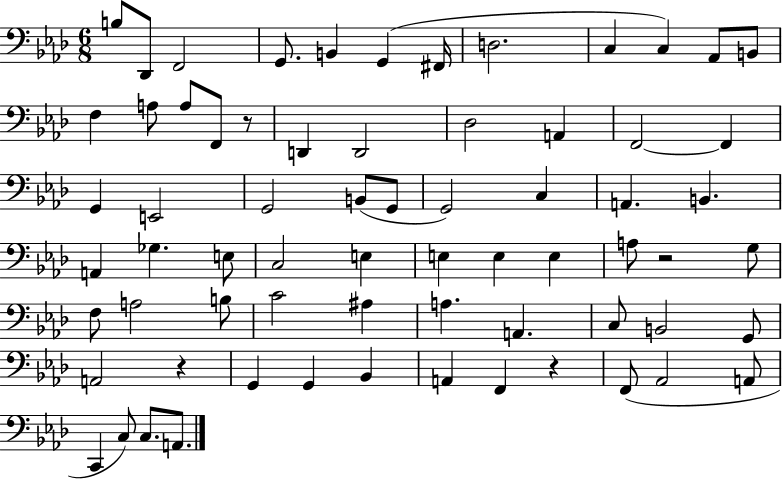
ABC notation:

X:1
T:
M:6/8
L:1/8
K:Ab clef=bass
=B, D,, F,,4 | G,,3/2 =B,,2 (G,,2 ^F,,/2 | =D,6 | C,2 C,2) A,, =B,, |
F,2 =A, =A, F,, z | =D,,2 =D,,4 | D,4 =A,,2 | F,,4- F,,2 |
G,,2 =E,,4 | G,,4 (=B,, G,, | G,,4) C,2 | =A,,3 =B,,3 |
=A,,2 _G,3 =E, | C,4 =E,2 | =E,2 =E,2 =E,2 | =A, z4 G, |
F, =A,4 =B, | C4 ^A,2 | =A,3 =A,,3 | C, =B,,4 G,, |
=A,,4 z2 | G,,2 G,,2 B,,2 | =A,,2 F,,2 z2 | (F,, A,,4 =A,, |
C,,2 C,) C,3/2 =A,,3/2 |]